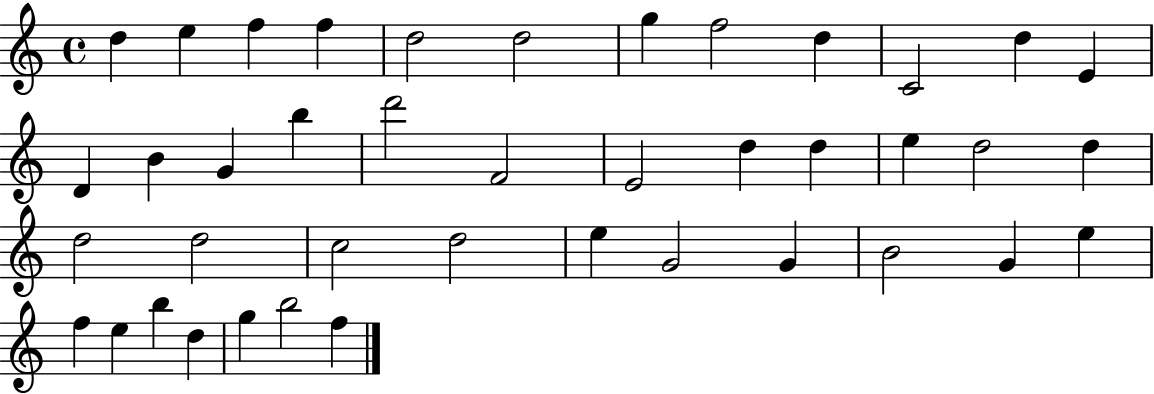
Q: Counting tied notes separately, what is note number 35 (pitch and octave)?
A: F5